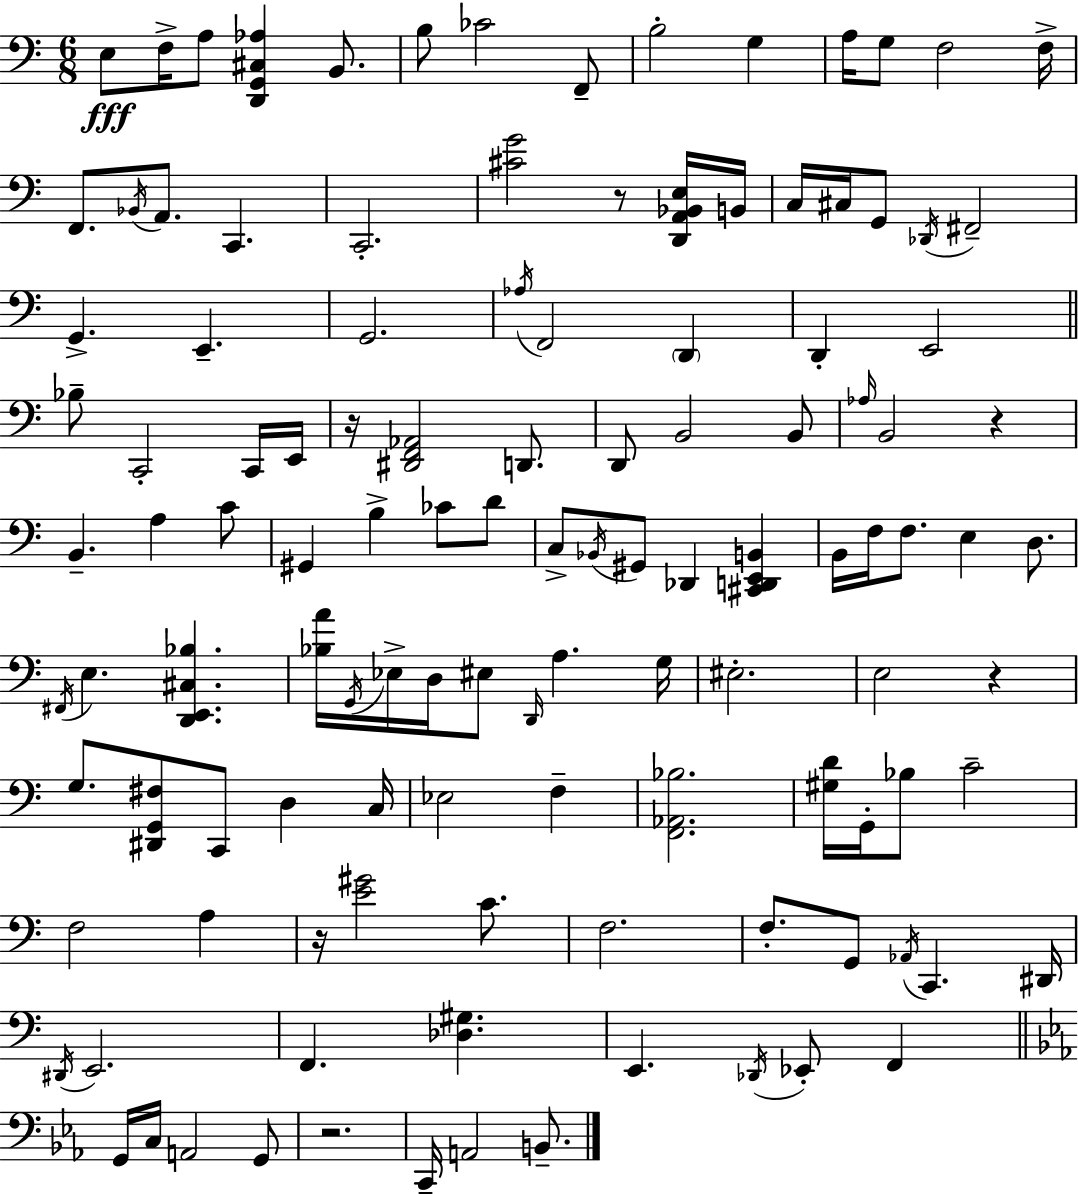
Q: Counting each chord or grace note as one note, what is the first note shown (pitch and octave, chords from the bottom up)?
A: E3